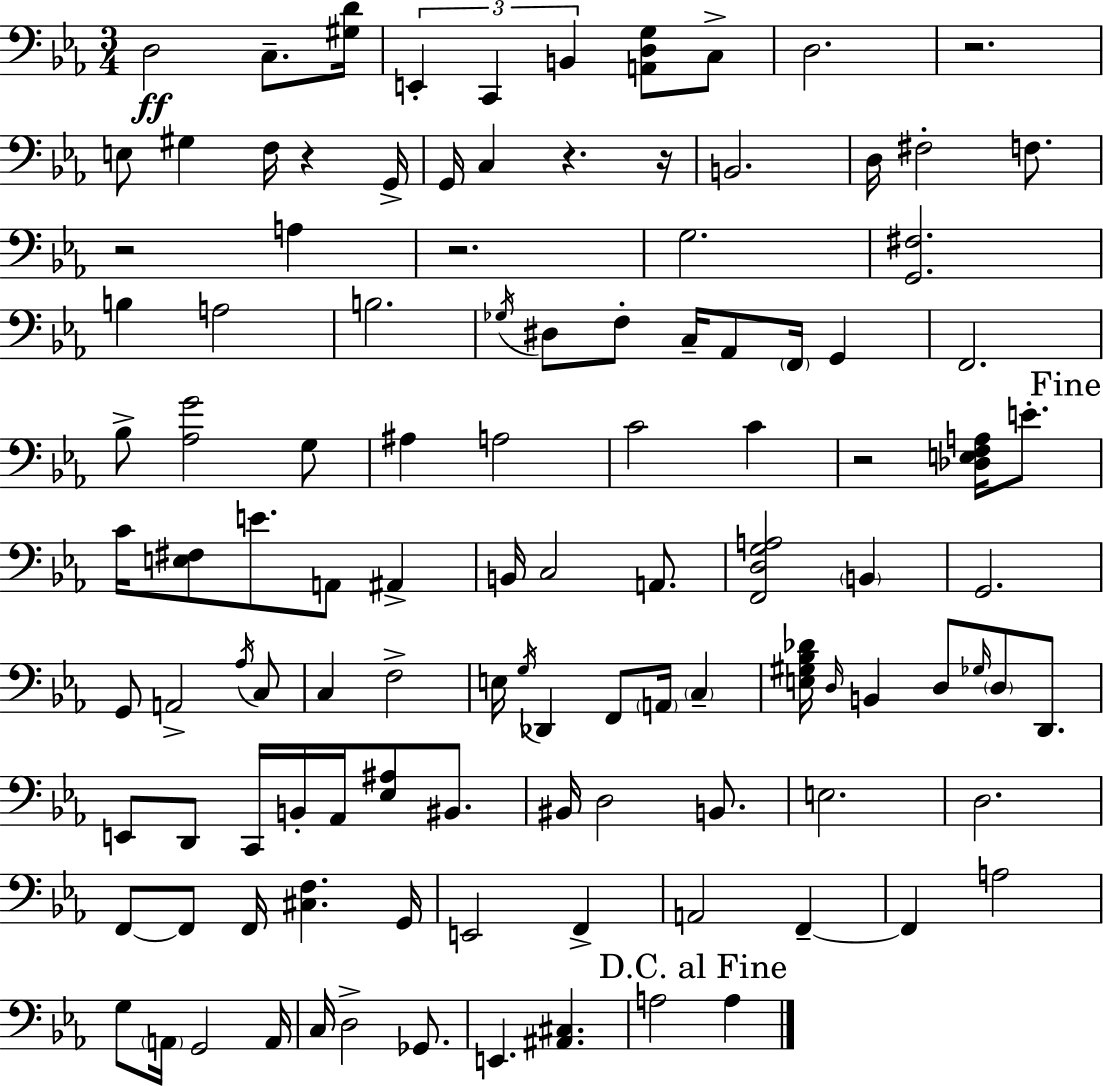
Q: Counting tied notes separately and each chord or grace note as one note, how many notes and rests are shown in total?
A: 113